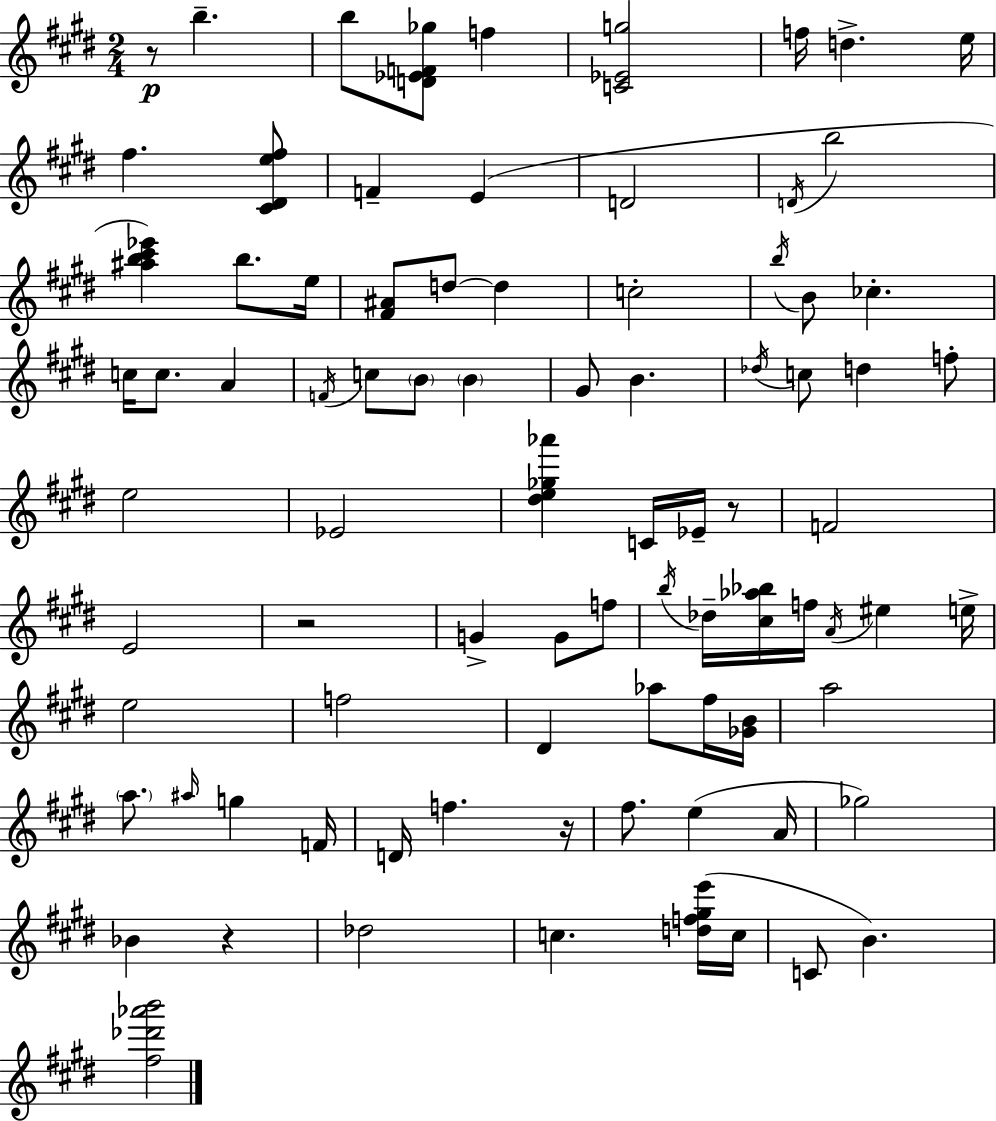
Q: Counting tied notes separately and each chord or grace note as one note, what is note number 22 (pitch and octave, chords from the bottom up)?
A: C5